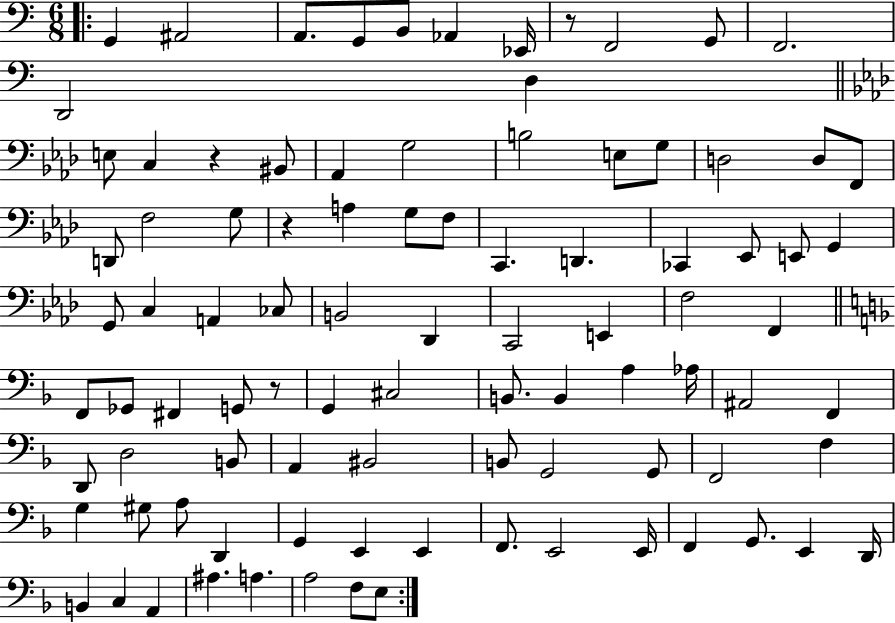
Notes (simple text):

G2/q A#2/h A2/e. G2/e B2/e Ab2/q Eb2/s R/e F2/h G2/e F2/h. D2/h D3/q E3/e C3/q R/q B#2/e Ab2/q G3/h B3/h E3/e G3/e D3/h D3/e F2/e D2/e F3/h G3/e R/q A3/q G3/e F3/e C2/q. D2/q. Cb2/q Eb2/e E2/e G2/q G2/e C3/q A2/q Cb3/e B2/h Db2/q C2/h E2/q F3/h F2/q F2/e Gb2/e F#2/q G2/e R/e G2/q C#3/h B2/e. B2/q A3/q Ab3/s A#2/h F2/q D2/e D3/h B2/e A2/q B#2/h B2/e G2/h G2/e F2/h F3/q G3/q G#3/e A3/e D2/q G2/q E2/q E2/q F2/e. E2/h E2/s F2/q G2/e. E2/q D2/s B2/q C3/q A2/q A#3/q. A3/q. A3/h F3/e E3/e